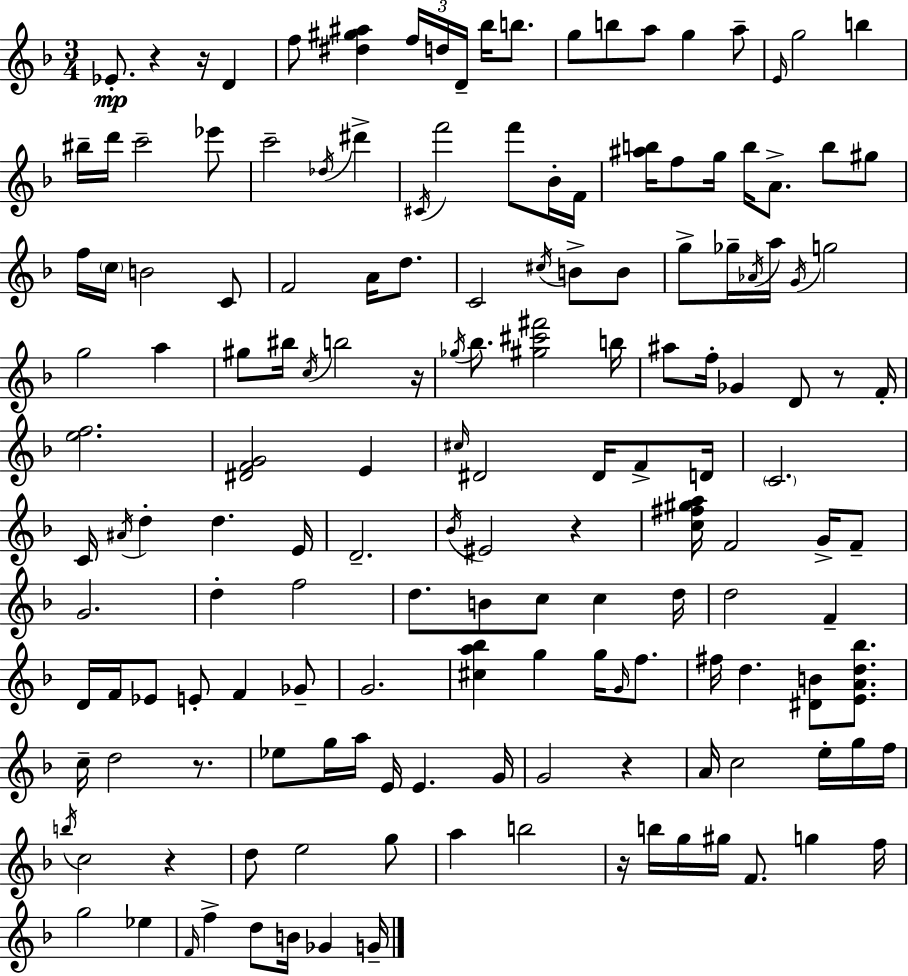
Eb4/e. R/q R/s D4/q F5/e [D#5,G#5,A#5]/q 3(F5/s D5/s D4/s) Bb5/s B5/e. G5/e B5/e A5/e G5/q A5/e {E4/s} G5/h B5/q B#5/s D6/s C6/h Eb6/e C6/h {Db5/s} D#6/q {C#4/s} F6/h F6/e Bb4/s F4/s [A#5,B5]/s F5/e G5/s B5/s A4/e. B5/e G#5/e F5/s C5/s B4/h C4/e F4/h A4/s D5/e. C4/h {C#5/s} B4/e B4/e G5/e Gb5/s {Ab4/s} A5/s {G4/s} G5/h G5/h A5/q G#5/e B#5/s {C5/s} B5/h R/s {Gb5/s} Bb5/e. [G#5,C#6,F#6]/h B5/s A#5/e F5/s Gb4/q D4/e R/e F4/s [E5,F5]/h. [D#4,F4,G4]/h E4/q {C#5/s} D#4/h D#4/s F4/e D4/s C4/h. C4/s {A#4/s} D5/q D5/q. E4/s D4/h. {Bb4/s} E#4/h R/q [C5,F#5,G#5,A5]/s F4/h G4/s F4/e G4/h. D5/q F5/h D5/e. B4/e C5/e C5/q D5/s D5/h F4/q D4/s F4/s Eb4/e E4/e F4/q Gb4/e G4/h. [C#5,A5,Bb5]/q G5/q G5/s {G4/s} F5/e. F#5/s D5/q. [D#4,B4]/e [E4,A4,D5,Bb5]/e. C5/s D5/h R/e. Eb5/e G5/s A5/s E4/s E4/q. G4/s G4/h R/q A4/s C5/h E5/s G5/s F5/s {B5/s} C5/h R/q D5/e E5/h G5/e A5/q B5/h R/s B5/s G5/s G#5/s F4/e. G5/q F5/s G5/h Eb5/q {F4/s} F5/q D5/e B4/s Gb4/q G4/s